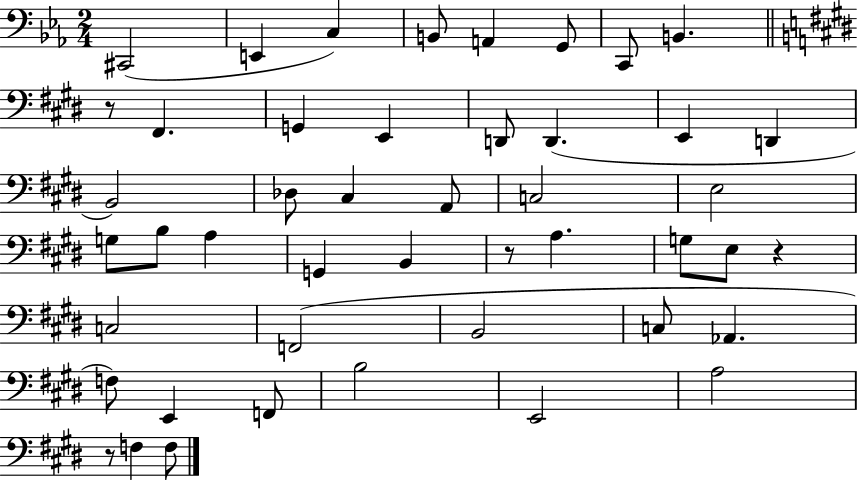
C#2/h E2/q C3/q B2/e A2/q G2/e C2/e B2/q. R/e F#2/q. G2/q E2/q D2/e D2/q. E2/q D2/q B2/h Db3/e C#3/q A2/e C3/h E3/h G3/e B3/e A3/q G2/q B2/q R/e A3/q. G3/e E3/e R/q C3/h F2/h B2/h C3/e Ab2/q. F3/e E2/q F2/e B3/h E2/h A3/h R/e F3/q F3/e